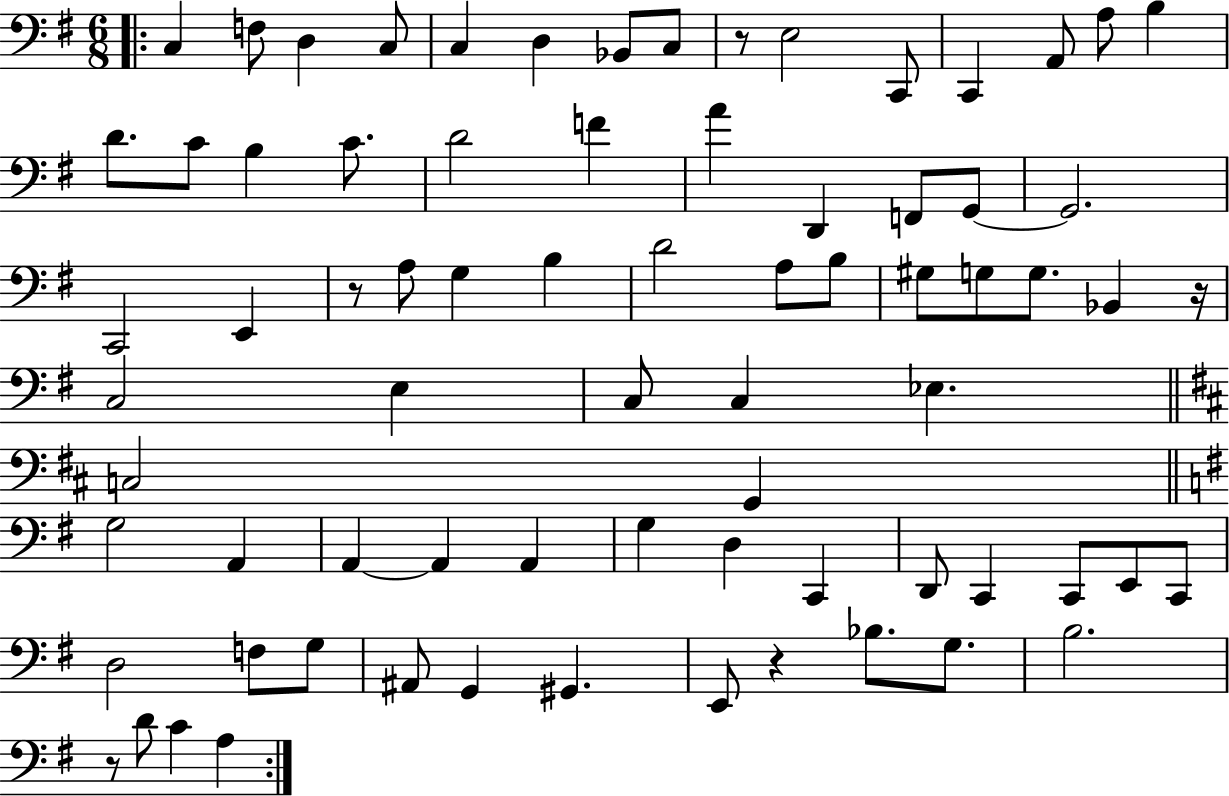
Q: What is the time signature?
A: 6/8